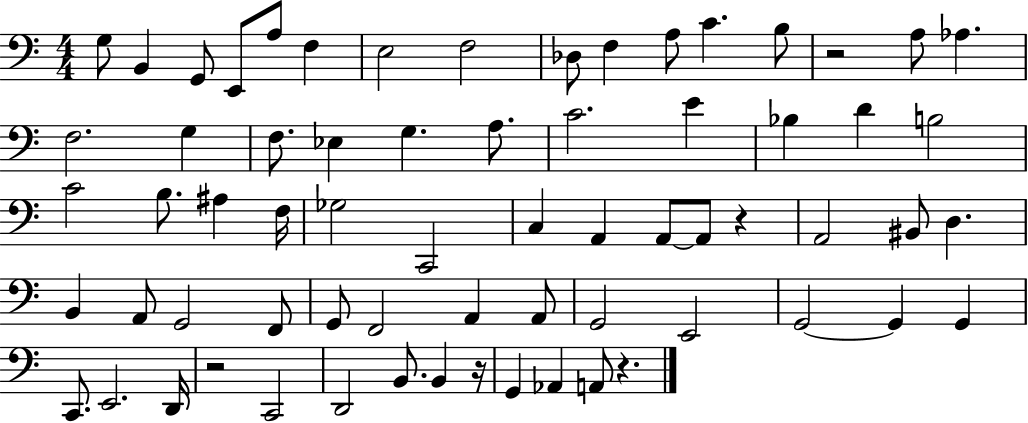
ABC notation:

X:1
T:
M:4/4
L:1/8
K:C clef=bass
G, B,,2 G,, E,, A, F,2 | E,4 F,4 | _D, F,2 A, C3 B, | z4 A, _A,3 |
F,6 G,2 | F,3/2 _E,2 G,3 A,3/2 | C6 E2 | _B,2 D2 =B,4 |
C4 B,3/2 ^A,2 F,/2 | _G,4 C,,4 | C,2 A,,2 A,,- A,, z2 | A,,4 ^B,, D,3 |
B,,2 A,, G,,4 F,, | G,, F,,4 A,,2 A,, | G,,4 E,,4 | G,,4- G,,2 G,,2 |
C,,3/2 E,,6 D,,/2 | z4 C,,4 | D,,4 B,,3/2 B,,2 z/2 | G,,2 _A,,2 =A,, z3 |]